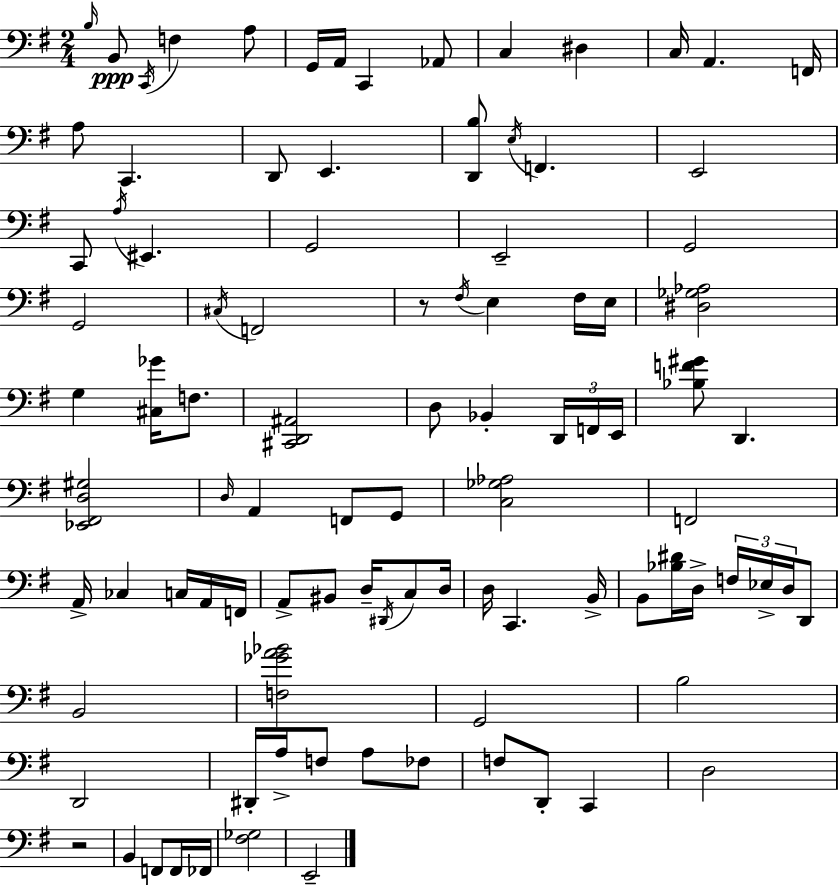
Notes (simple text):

{B3/s} B2/e {C2/s} F3/q A3/e G2/s A2/s C2/q Ab2/e C3/q D#3/q C3/s A2/q. F2/s A3/e C2/q. D2/e E2/q. [D2,B3]/e {E3/s} F2/q. E2/h C2/e {A3/s} E#2/q. G2/h E2/h G2/h G2/h {C#3/s} F2/h R/e {F#3/s} E3/q F#3/s E3/s [D#3,Gb3,Ab3]/h G3/q [C#3,Gb4]/s F3/e. [C#2,D2,A#2]/h D3/e Bb2/q 3(D2/s F2/s E2/s) [Bb3,F4,G#4]/e D2/q. [Eb2,F#2,D3,G#3]/h {D3/s} A2/q F2/e G2/e [C3,Gb3,Ab3]/h F2/h A2/s Cb3/q C3/s A2/s F2/s A2/e B#2/e D3/s {D#2/s} C3/e D3/s D3/s C2/q. B2/s B2/e [Bb3,D#4]/s D3/s 3(F3/s Eb3/s D3/s) D2/e B2/h [F3,Gb4,A4,Bb4]/h G2/h B3/h D2/h D#2/s A3/s F3/e A3/e Fb3/e F3/e D2/e C2/q D3/h R/h B2/q F2/e F2/s Fb2/s [F#3,Gb3]/h E2/h